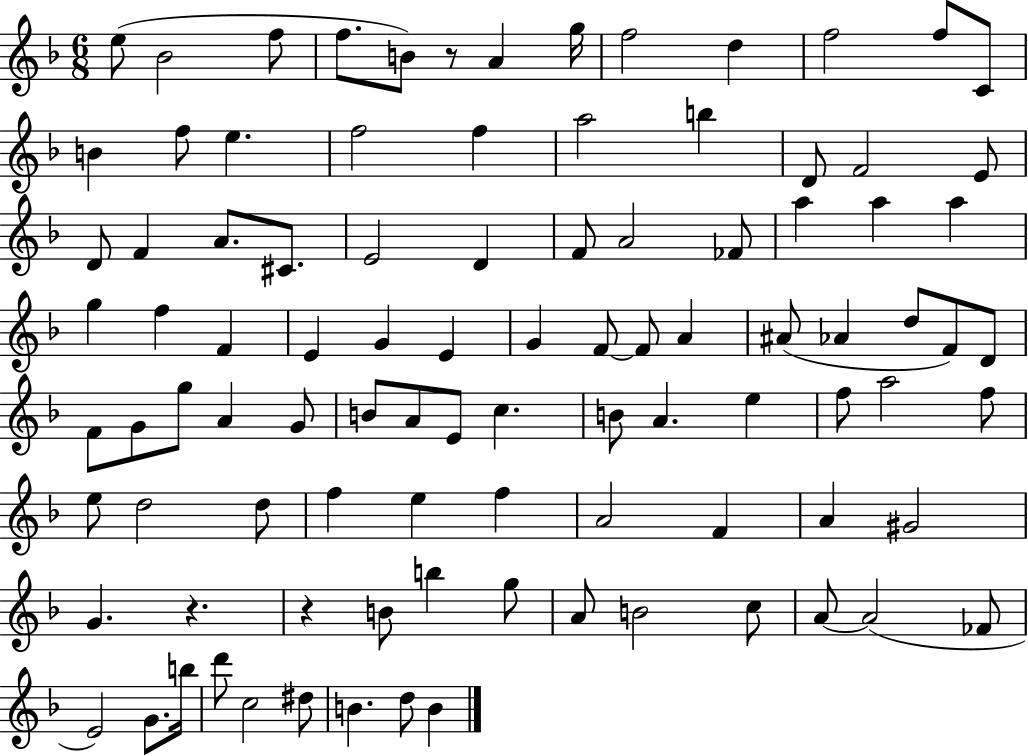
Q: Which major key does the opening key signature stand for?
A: F major